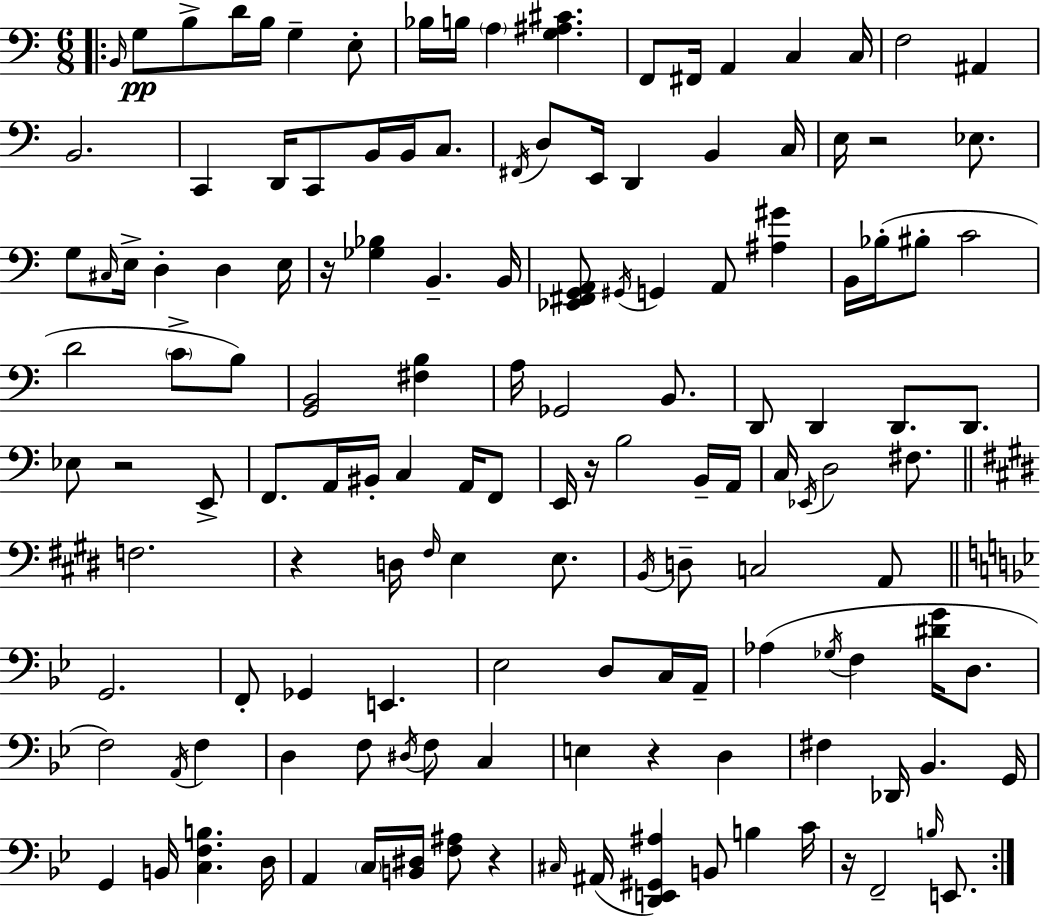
X:1
T:
M:6/8
L:1/8
K:C clef=bass
|: {B,,/2} !pp!G, !accent!B, D/2 B,/2 !tenuto!G,2 .E, | _B,/2 =B,/2 A,2 [G,^A,^C]3 | F,, ^F,,/2 A,,2 C,2 C,/2 | F,4 ^A,,2 |
B,,6 | C,,2 D,,/2 C,, B,,/2 B,,/2 C,3/2 | {/^F,,/2} D, E,,/2 D,,2 B,,2 C,/2 | E,/2 z4 _E,3/2 |
G, {^C,/2} !accent!E,/2 .D,2 D,2 E,/2 | z/2 [_G,_B,]2 !tenuto!=B,,3 =B,,/2 | [_E,,^F,,G,,A,,] {/^G,,/2} =G,,2 A,, [^A,^G]2 | B,,/2 (._B,/2 .^B, C4 |
D4 !accent!C B,) | [G,,B,,]4 [^F,B,]2 | A,/2 _G,,4 B,,3/2 | D,, D,,2 D,,3/2 D,,3/2 |
_E, z4 !accent!=E,, | F,,3/2 A,,/2 .^B,,/2 C,2 A,,/2 F,, | E,,/2 z/2 B,4 !tenuto!B,,/2 A,,/2 | C,/2 {/_E,,/2} D,4 ^F,3/2 ||
K:E clef=bass
=F,6 | z2 =D,/2 {F,/2} E,2 E,3/2 | {/B,,/2} !tenuto!=D, =C,4 A,, ||
K:Bb clef=bass
G,,6 | .F,, _G,,2 =E,,3 | E,4 D, C,/2 !tenuto!A,,/2 | (_A,2 {/_G,/2} F,2 [^D=G]/2 =D,3/2 |
F,4) {/A,,/2} F,2 | D,2 F, {/^D,/2} F, C,2 | =E,2 z2 D,2 | ^F,2 _D,,/2 B,,3 G,,/2 |
G,,2 =B,,/2 [C,F,=B,]3 D,/2 | A,,2 C,/2 [=B,,^D,]/2 [F,^A,] z2 | {^C,/2} (^A,,/2 [D,,=E,,^G,,^A,]2) =B,, =B,2 =C/2 | z/2 !tenuto!F,,4 {=B,/2} =E,,3/2 :|